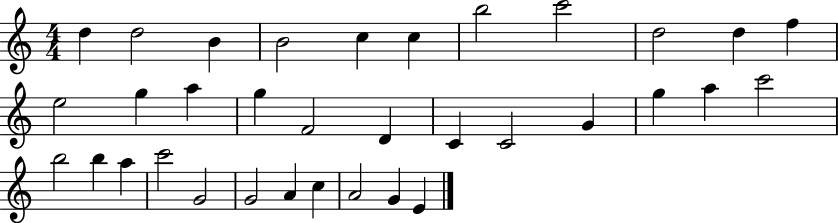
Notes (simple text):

D5/q D5/h B4/q B4/h C5/q C5/q B5/h C6/h D5/h D5/q F5/q E5/h G5/q A5/q G5/q F4/h D4/q C4/q C4/h G4/q G5/q A5/q C6/h B5/h B5/q A5/q C6/h G4/h G4/h A4/q C5/q A4/h G4/q E4/q